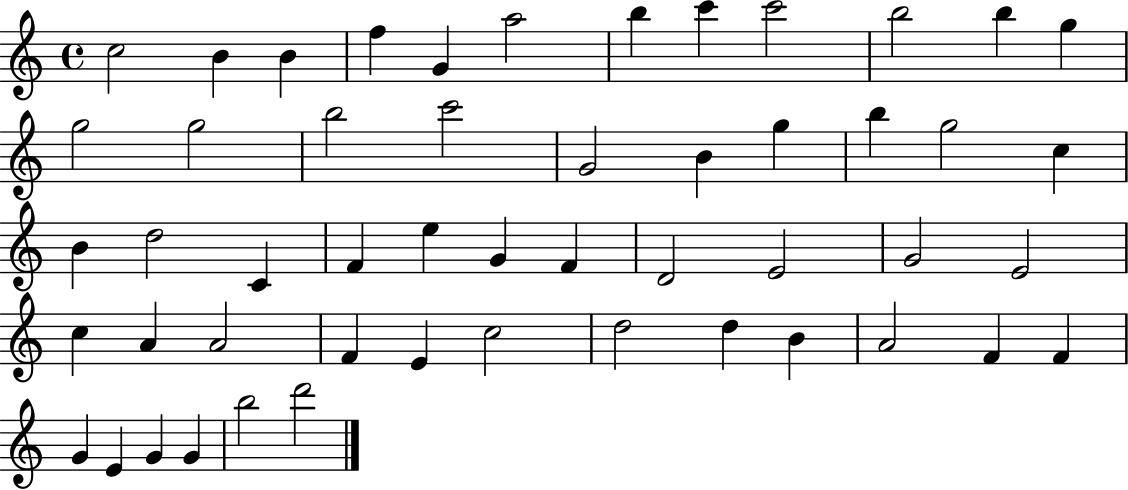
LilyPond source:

{
  \clef treble
  \time 4/4
  \defaultTimeSignature
  \key c \major
  c''2 b'4 b'4 | f''4 g'4 a''2 | b''4 c'''4 c'''2 | b''2 b''4 g''4 | \break g''2 g''2 | b''2 c'''2 | g'2 b'4 g''4 | b''4 g''2 c''4 | \break b'4 d''2 c'4 | f'4 e''4 g'4 f'4 | d'2 e'2 | g'2 e'2 | \break c''4 a'4 a'2 | f'4 e'4 c''2 | d''2 d''4 b'4 | a'2 f'4 f'4 | \break g'4 e'4 g'4 g'4 | b''2 d'''2 | \bar "|."
}